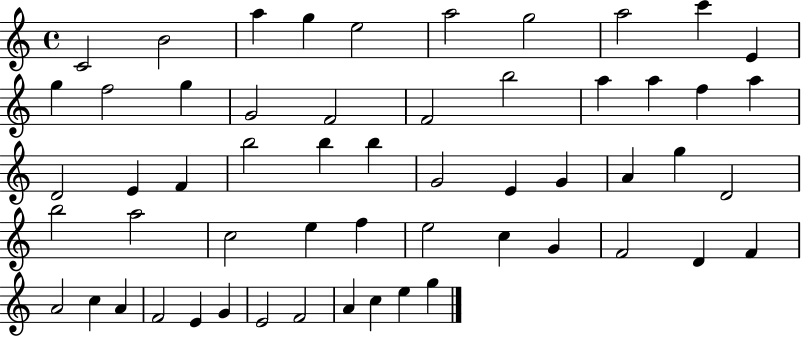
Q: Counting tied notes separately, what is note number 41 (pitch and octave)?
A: G4